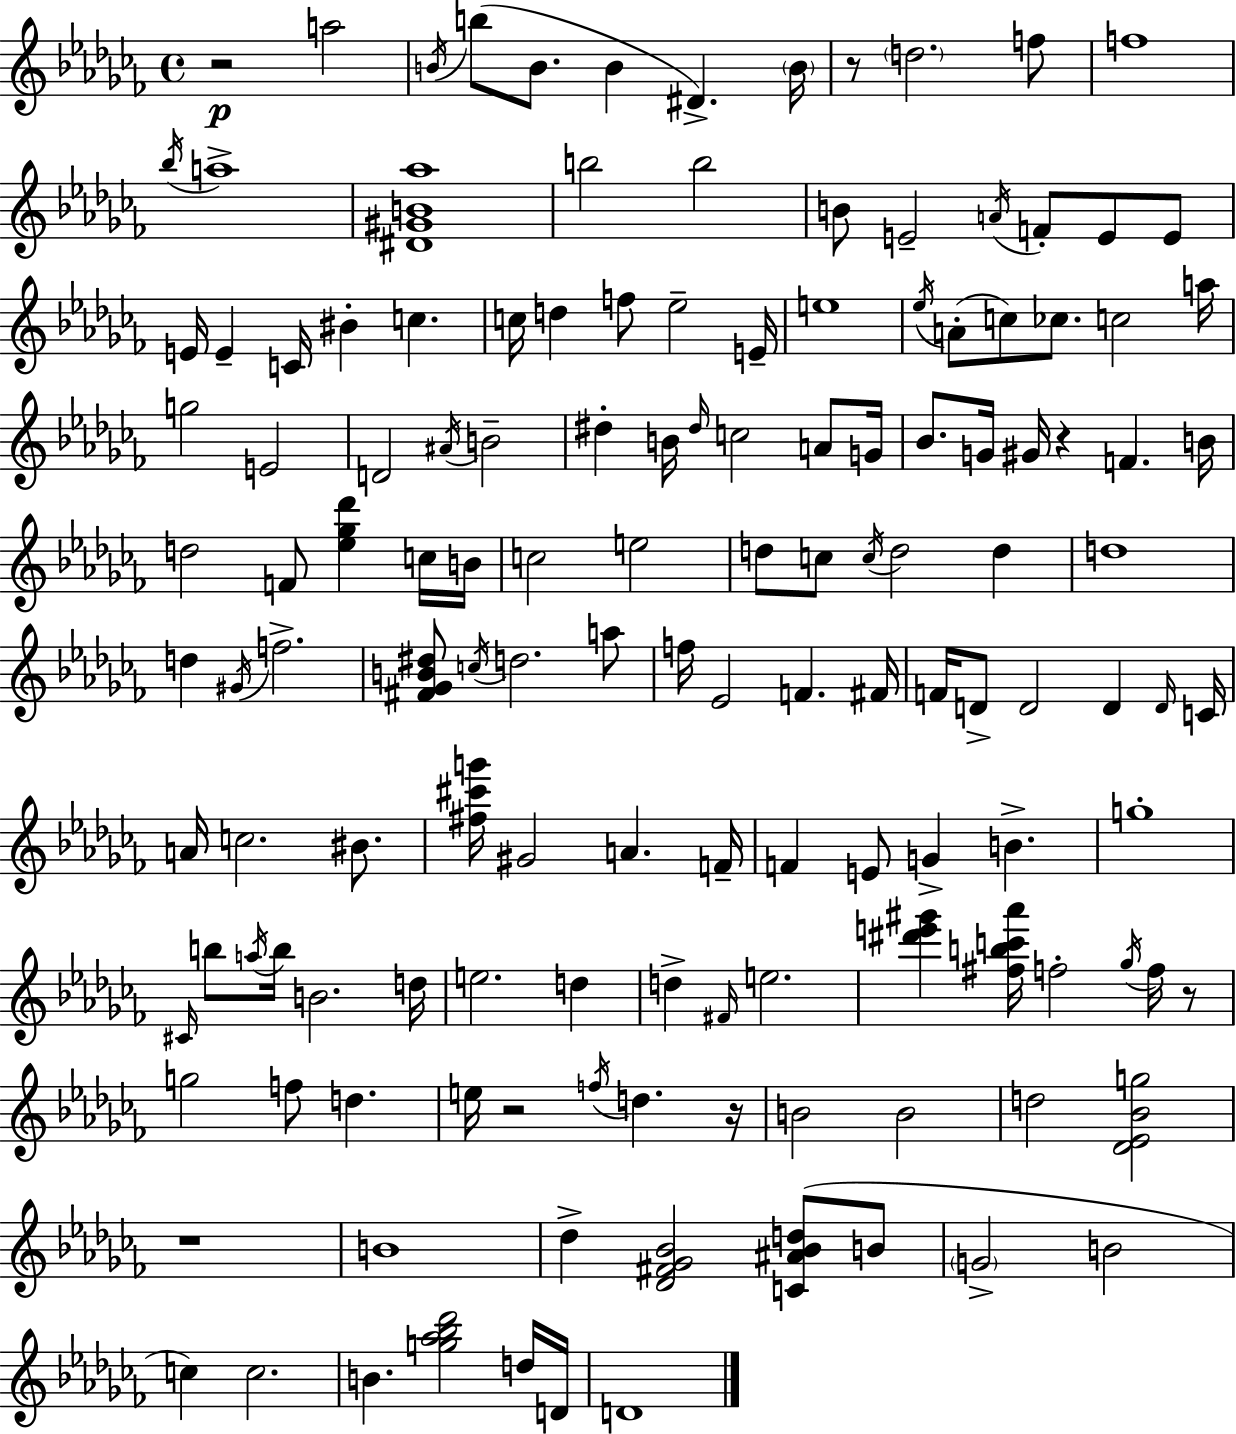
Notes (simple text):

R/h A5/h {B4/s} B5/e B4/e. B4/q D#4/q. B4/s R/e D5/h. F5/e F5/w {Bb5/s} A5/w [D#4,G#4,B4,Ab5]/w B5/h B5/h B4/e E4/h {A4/s} F4/e E4/e E4/e E4/s E4/q C4/s B#4/q C5/q. C5/s D5/q F5/e Eb5/h E4/s E5/w {Eb5/s} A4/e C5/e Cb5/e. C5/h A5/s G5/h E4/h D4/h {A#4/s} B4/h D#5/q B4/s {D#5/s} C5/h A4/e G4/s Bb4/e. G4/s G#4/s R/q F4/q. B4/s D5/h F4/e [Eb5,Gb5,Db6]/q C5/s B4/s C5/h E5/h D5/e C5/e {C5/s} D5/h D5/q D5/w D5/q {G#4/s} F5/h. [F#4,Gb4,B4,D#5]/e {C5/s} D5/h. A5/e F5/s Eb4/h F4/q. F#4/s F4/s D4/e D4/h D4/q {D4/s} C4/s A4/s C5/h. B#4/e. [F#5,C#6,G6]/s G#4/h A4/q. F4/s F4/q E4/e G4/q B4/q. G5/w {C#4/s} B5/e {A5/s} B5/s B4/h. D5/s E5/h. D5/q D5/q {F#4/s} E5/h. [D#6,E6,G#6]/q [F#5,B5,C6,Ab6]/s F5/h {Gb5/s} F5/s R/e G5/h F5/e D5/q. E5/s R/h {F5/s} D5/q. R/s B4/h B4/h D5/h [Db4,Eb4,Bb4,G5]/h R/w B4/w Db5/q [Db4,F#4,Gb4,Bb4]/h [C4,A#4,Bb4,D5]/e B4/e G4/h B4/h C5/q C5/h. B4/q. [G5,Ab5,Bb5,Db6]/h D5/s D4/s D4/w